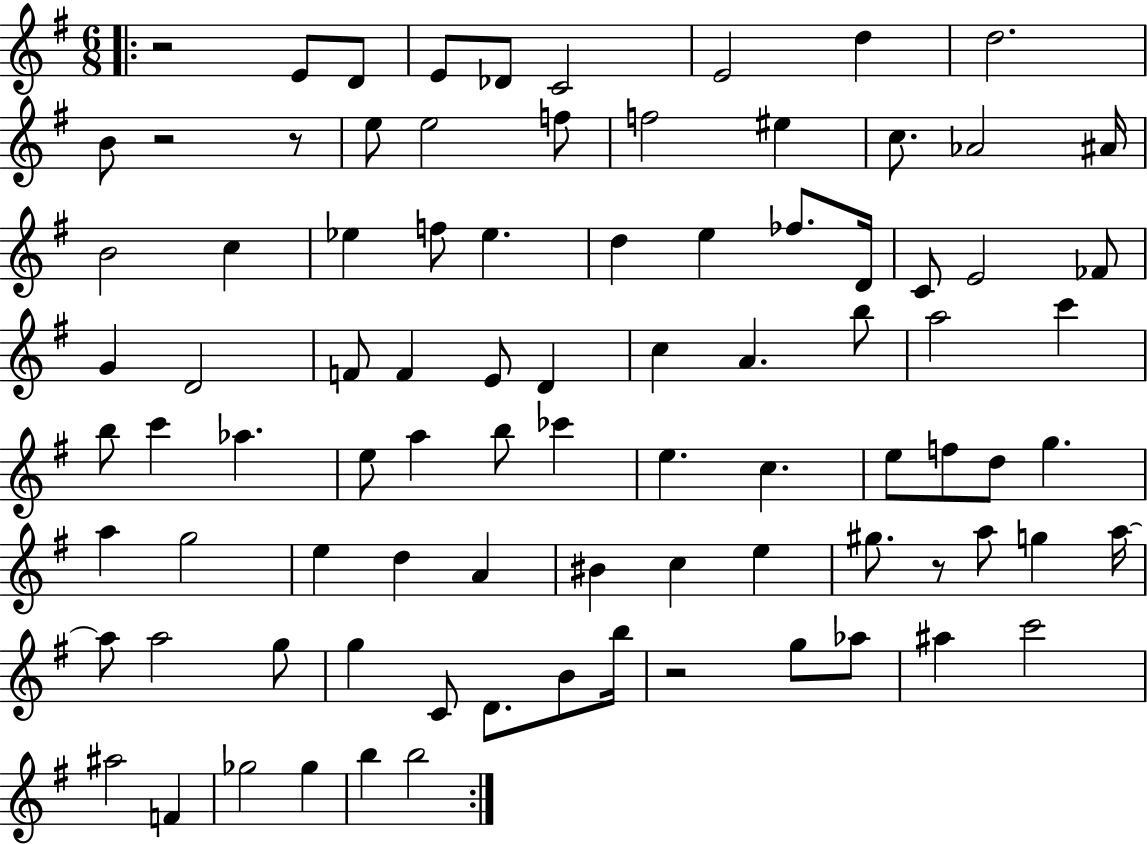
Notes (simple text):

R/h E4/e D4/e E4/e Db4/e C4/h E4/h D5/q D5/h. B4/e R/h R/e E5/e E5/h F5/e F5/h E#5/q C5/e. Ab4/h A#4/s B4/h C5/q Eb5/q F5/e Eb5/q. D5/q E5/q Fb5/e. D4/s C4/e E4/h Fb4/e G4/q D4/h F4/e F4/q E4/e D4/q C5/q A4/q. B5/e A5/h C6/q B5/e C6/q Ab5/q. E5/e A5/q B5/e Cb6/q E5/q. C5/q. E5/e F5/e D5/e G5/q. A5/q G5/h E5/q D5/q A4/q B#4/q C5/q E5/q G#5/e. R/e A5/e G5/q A5/s A5/e A5/h G5/e G5/q C4/e D4/e. B4/e B5/s R/h G5/e Ab5/e A#5/q C6/h A#5/h F4/q Gb5/h Gb5/q B5/q B5/h